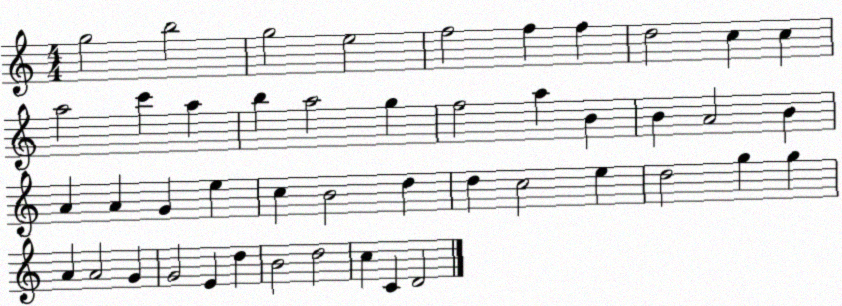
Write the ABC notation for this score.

X:1
T:
M:4/4
L:1/8
K:C
g4 b4 | g4 e4 | f4 f2 f2 | d4 c2 c2 |
a4 c'2 a2 | b2 a4 g2 | f4 a2 B2 | B2 A4 B2 |
A2 A2 G2 e2 | c2 B4 d2 | d2 c4 e2 | d4 g2 g2 |
A2 A4 G2 | G4 E2 d2 | B4 d4 | c2 C2 D4 |]